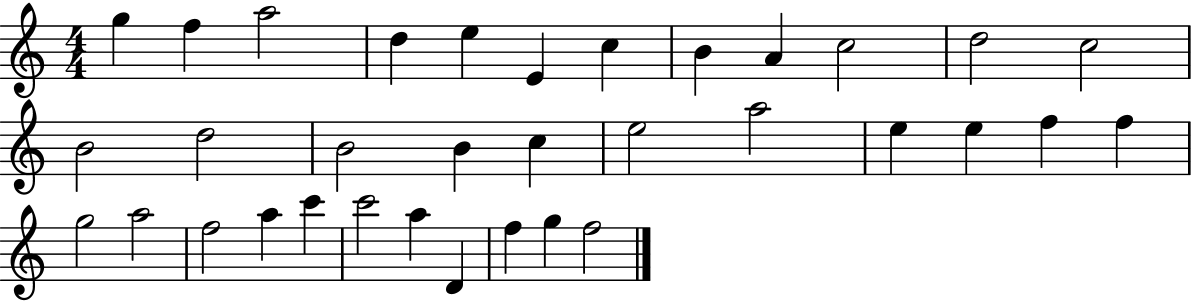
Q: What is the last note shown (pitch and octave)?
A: F5